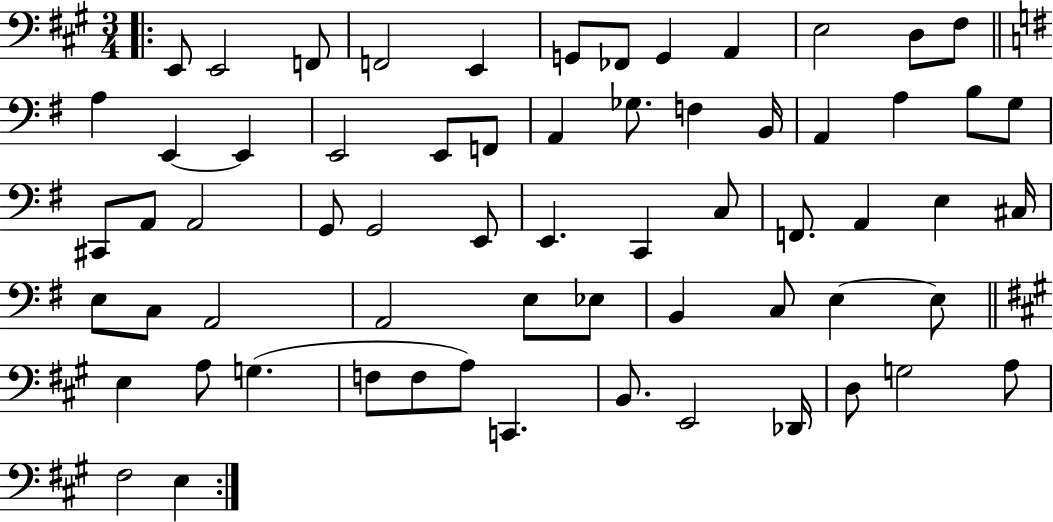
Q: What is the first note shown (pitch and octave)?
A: E2